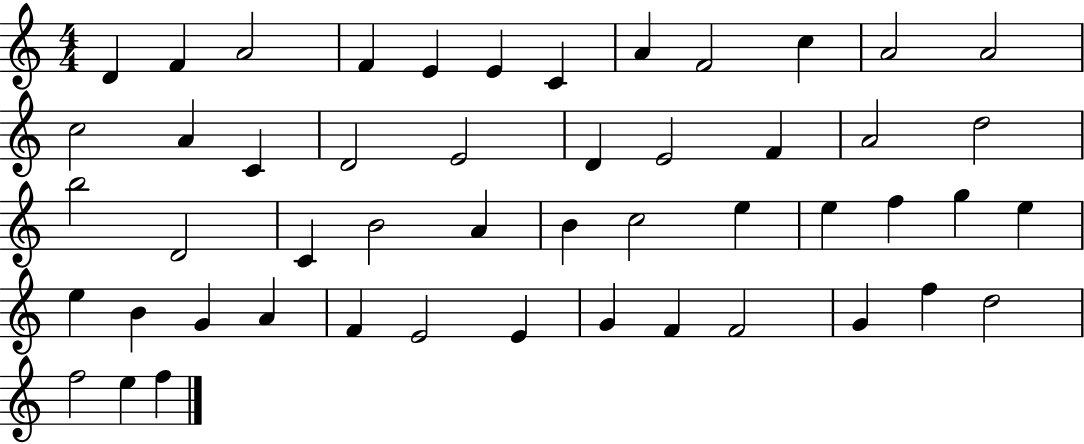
X:1
T:
M:4/4
L:1/8
K:C
D2 F2 A4 | F2 E2 E2 C2 | A2 F4 c2 | A4 A4 |
c4 A2 C2 | D4 E4 | D2 E4 F2 | A4 d4 |
b4 D4 | C2 B4 A2 | B2 c4 e2 | e2 f2 g2 e2 |
e2 B2 G2 A2 | F2 E4 E2 | G2 F2 F4 | G2 f2 d4 |
f4 e2 f2 |]